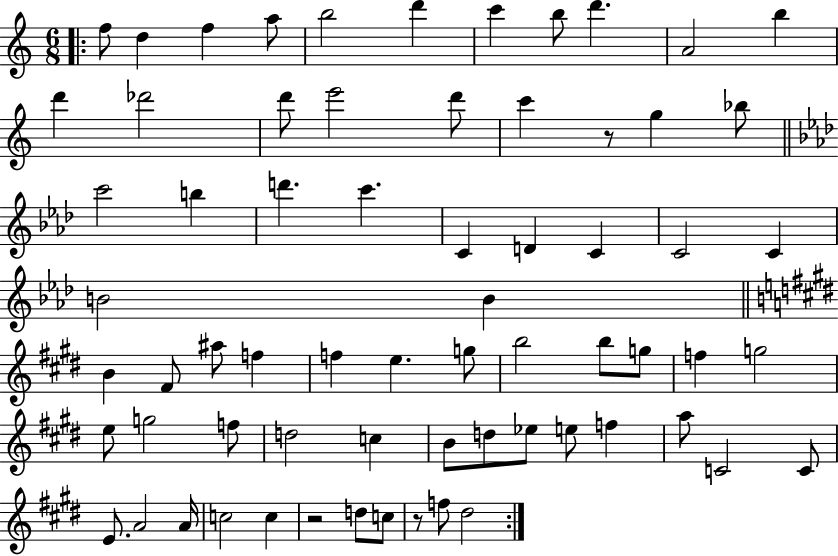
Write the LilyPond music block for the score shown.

{
  \clef treble
  \numericTimeSignature
  \time 6/8
  \key c \major
  \repeat volta 2 { \bar ".|:" f''8 d''4 f''4 a''8 | b''2 d'''4 | c'''4 b''8 d'''4. | a'2 b''4 | \break d'''4 des'''2 | d'''8 e'''2 d'''8 | c'''4 r8 g''4 bes''8 | \bar "||" \break \key f \minor c'''2 b''4 | d'''4. c'''4. | c'4 d'4 c'4 | c'2 c'4 | \break b'2 b'4 | \bar "||" \break \key e \major b'4 fis'8 ais''8 f''4 | f''4 e''4. g''8 | b''2 b''8 g''8 | f''4 g''2 | \break e''8 g''2 f''8 | d''2 c''4 | b'8 d''8 ees''8 e''8 f''4 | a''8 c'2 c'8 | \break e'8. a'2 a'16 | c''2 c''4 | r2 d''8 c''8 | r8 f''8 dis''2 | \break }
}